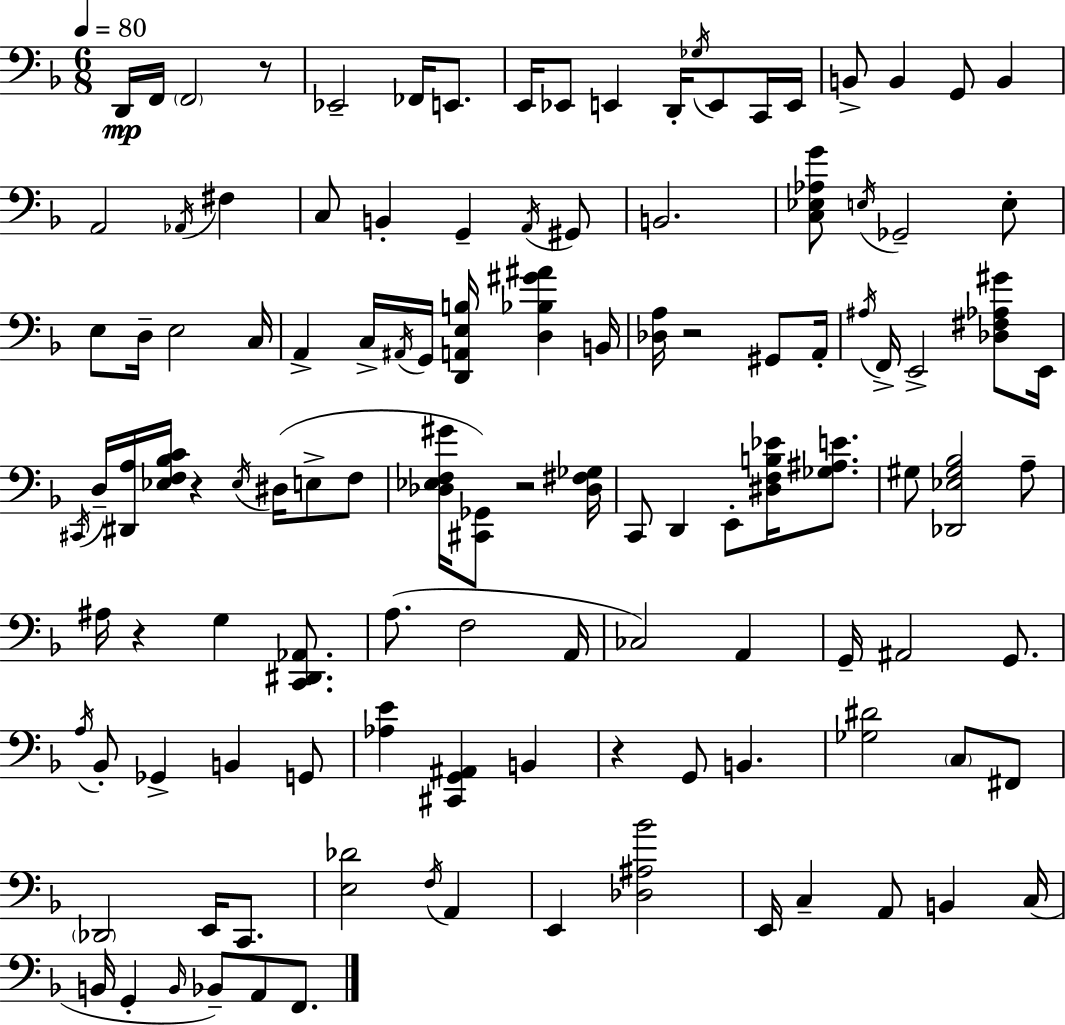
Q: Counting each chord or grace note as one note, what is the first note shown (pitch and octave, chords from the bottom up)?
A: D2